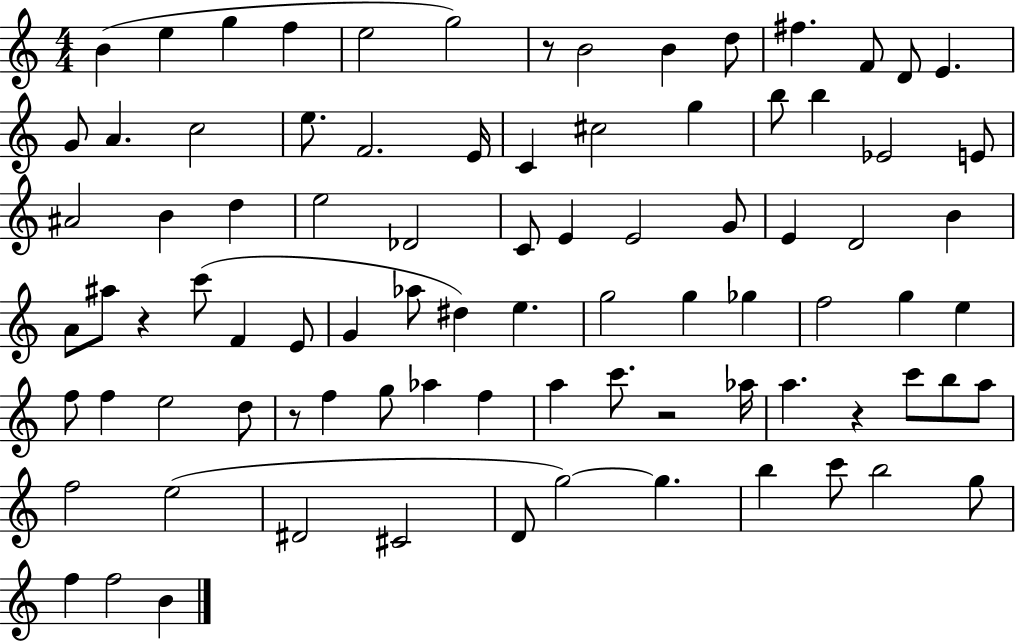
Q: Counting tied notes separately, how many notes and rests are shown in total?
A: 87